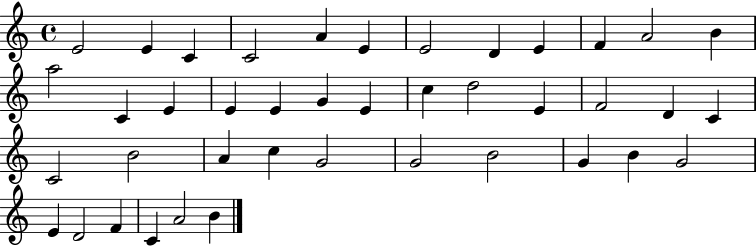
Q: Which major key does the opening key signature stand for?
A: C major